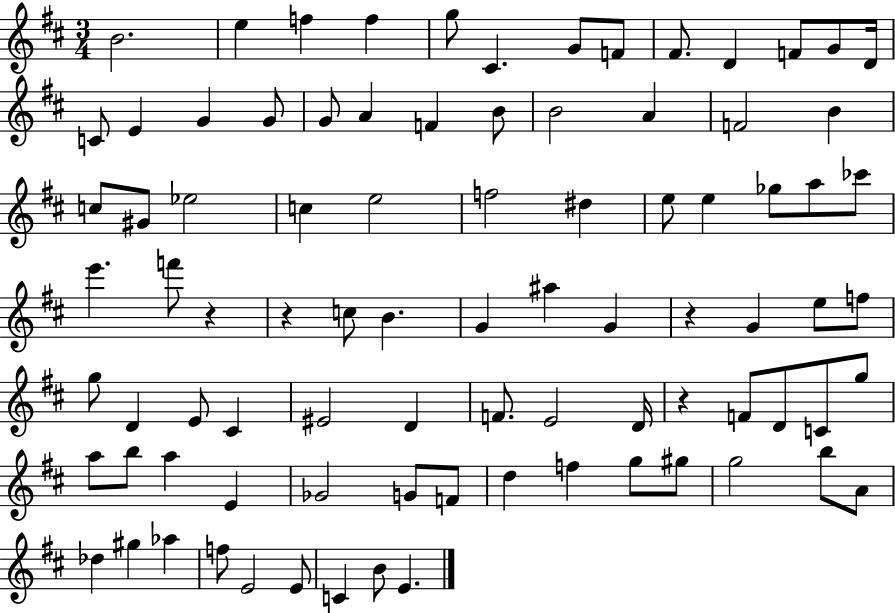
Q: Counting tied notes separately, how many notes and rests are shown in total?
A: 87